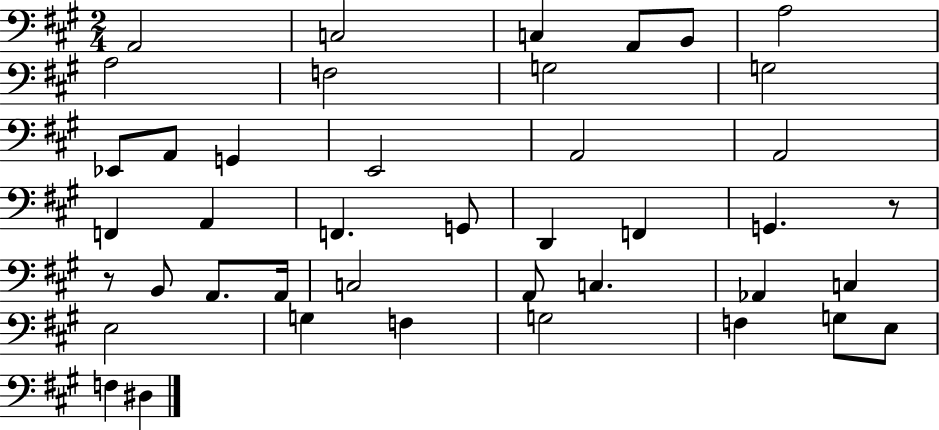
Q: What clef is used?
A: bass